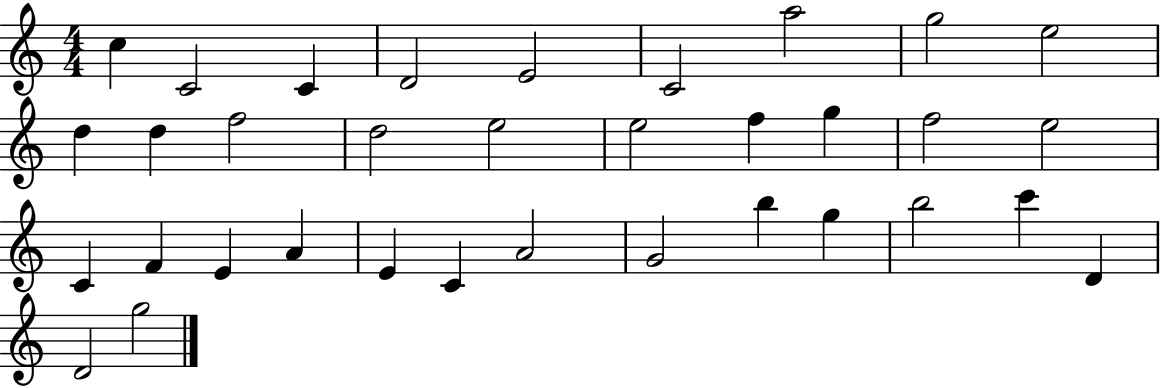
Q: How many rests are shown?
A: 0